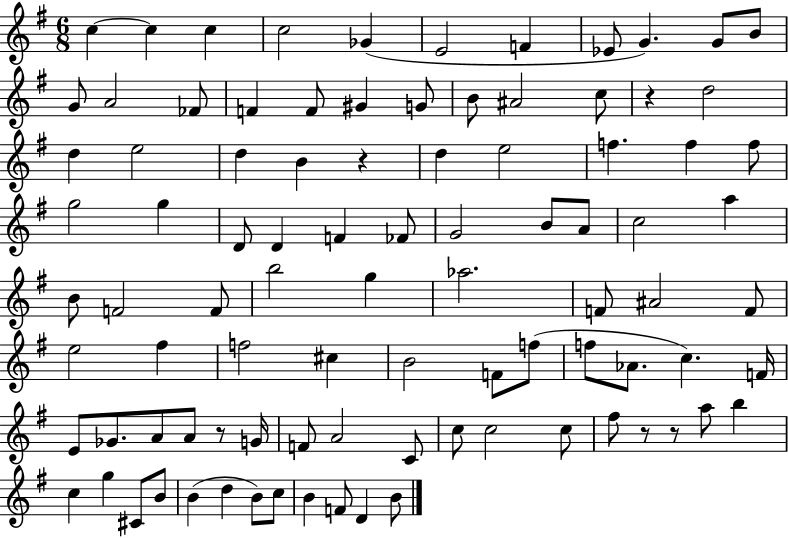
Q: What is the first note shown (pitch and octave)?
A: C5